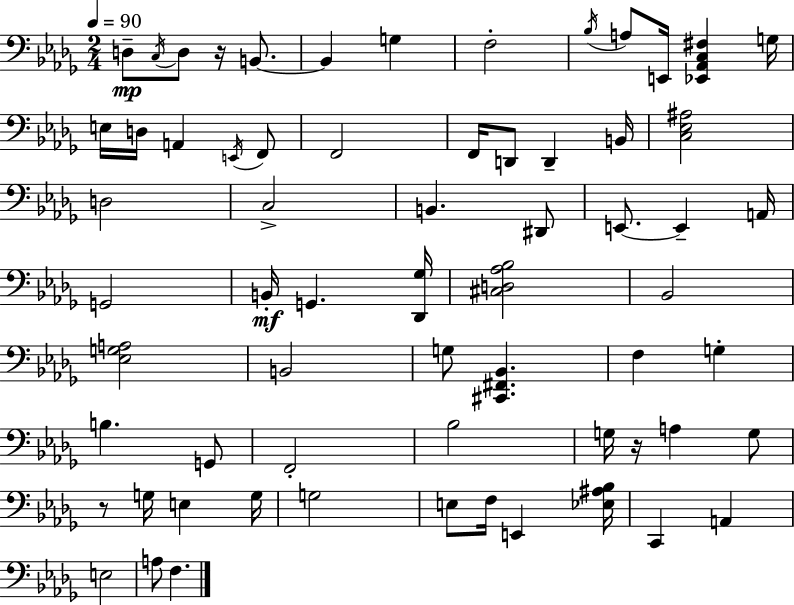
X:1
T:
M:2/4
L:1/8
Q:1/4=90
K:Bbm clef=bass
!mp!!tenuto!=D, {/C,/2} =D, z/2 =B,,3/2- | =B,,2 =G,2 | .F,4 | {/B,/2} =A, =E,,/2 [_E,,_A,,C,^F,]2 =G,/2 |
=E,/2 =D,/2 =A,,2 {/=E,,/2} F,, | F,,4 | F,,/2 =D,, !tenuto!=D,,2 =B,,/2 | [C,E,^A,]4 |
=D,4 | !accent!C,4 | =B,,3 ^D,, | =E,,3/2- !tenuto!=E,,2 =A,,/2 |
=G,,4 | !mf!.=B,,/2 =G,,3 [D,,_G,]/2 | [^C,=D,A,B,]4 | B,,4 |
[E,=G,=A,]4 | =B,,4 | =G, [^C,,^F,,B,,]3 | F,2 .=G,2 |
=B,3 =G,, | .F,,4 | B,4 | =G,/2 z/2 =A,2 =G, |
z =G,/2 =E,2 =G,/2 | =G,4 | =E, F,/2 =E,,2 [_E,^A,B,]/2 | C,,2 =A,,2 |
=E,4 | =A, F,3 |]